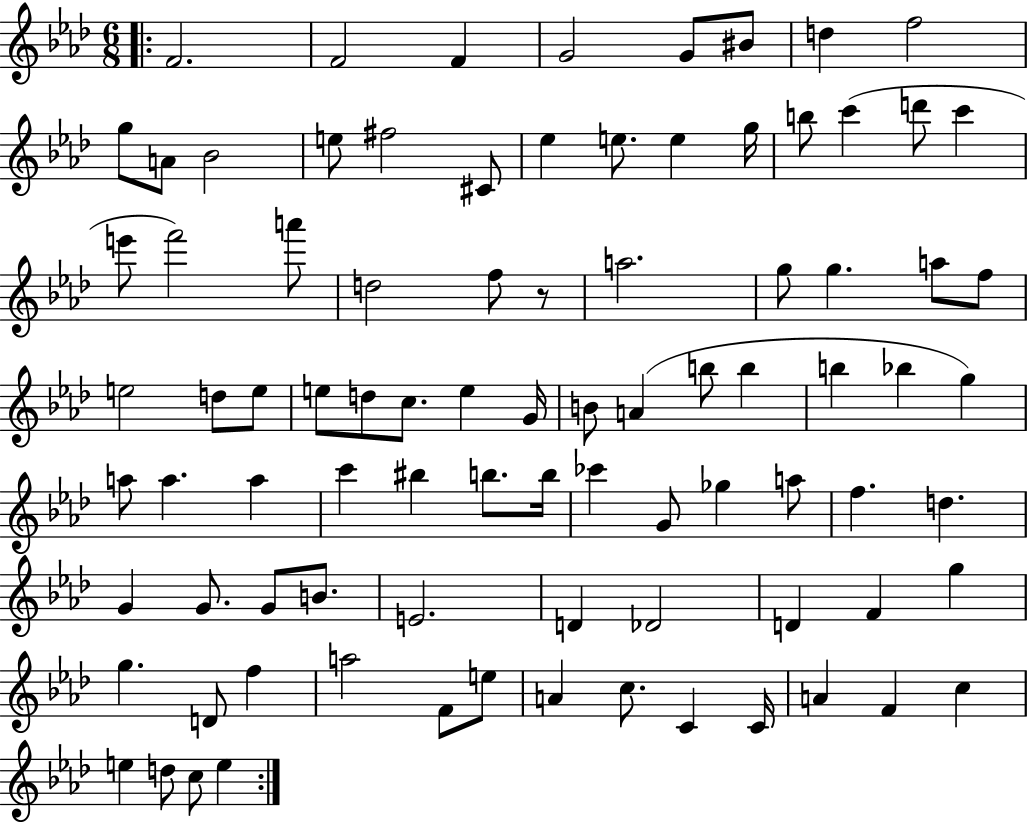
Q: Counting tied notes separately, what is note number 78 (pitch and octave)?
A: C5